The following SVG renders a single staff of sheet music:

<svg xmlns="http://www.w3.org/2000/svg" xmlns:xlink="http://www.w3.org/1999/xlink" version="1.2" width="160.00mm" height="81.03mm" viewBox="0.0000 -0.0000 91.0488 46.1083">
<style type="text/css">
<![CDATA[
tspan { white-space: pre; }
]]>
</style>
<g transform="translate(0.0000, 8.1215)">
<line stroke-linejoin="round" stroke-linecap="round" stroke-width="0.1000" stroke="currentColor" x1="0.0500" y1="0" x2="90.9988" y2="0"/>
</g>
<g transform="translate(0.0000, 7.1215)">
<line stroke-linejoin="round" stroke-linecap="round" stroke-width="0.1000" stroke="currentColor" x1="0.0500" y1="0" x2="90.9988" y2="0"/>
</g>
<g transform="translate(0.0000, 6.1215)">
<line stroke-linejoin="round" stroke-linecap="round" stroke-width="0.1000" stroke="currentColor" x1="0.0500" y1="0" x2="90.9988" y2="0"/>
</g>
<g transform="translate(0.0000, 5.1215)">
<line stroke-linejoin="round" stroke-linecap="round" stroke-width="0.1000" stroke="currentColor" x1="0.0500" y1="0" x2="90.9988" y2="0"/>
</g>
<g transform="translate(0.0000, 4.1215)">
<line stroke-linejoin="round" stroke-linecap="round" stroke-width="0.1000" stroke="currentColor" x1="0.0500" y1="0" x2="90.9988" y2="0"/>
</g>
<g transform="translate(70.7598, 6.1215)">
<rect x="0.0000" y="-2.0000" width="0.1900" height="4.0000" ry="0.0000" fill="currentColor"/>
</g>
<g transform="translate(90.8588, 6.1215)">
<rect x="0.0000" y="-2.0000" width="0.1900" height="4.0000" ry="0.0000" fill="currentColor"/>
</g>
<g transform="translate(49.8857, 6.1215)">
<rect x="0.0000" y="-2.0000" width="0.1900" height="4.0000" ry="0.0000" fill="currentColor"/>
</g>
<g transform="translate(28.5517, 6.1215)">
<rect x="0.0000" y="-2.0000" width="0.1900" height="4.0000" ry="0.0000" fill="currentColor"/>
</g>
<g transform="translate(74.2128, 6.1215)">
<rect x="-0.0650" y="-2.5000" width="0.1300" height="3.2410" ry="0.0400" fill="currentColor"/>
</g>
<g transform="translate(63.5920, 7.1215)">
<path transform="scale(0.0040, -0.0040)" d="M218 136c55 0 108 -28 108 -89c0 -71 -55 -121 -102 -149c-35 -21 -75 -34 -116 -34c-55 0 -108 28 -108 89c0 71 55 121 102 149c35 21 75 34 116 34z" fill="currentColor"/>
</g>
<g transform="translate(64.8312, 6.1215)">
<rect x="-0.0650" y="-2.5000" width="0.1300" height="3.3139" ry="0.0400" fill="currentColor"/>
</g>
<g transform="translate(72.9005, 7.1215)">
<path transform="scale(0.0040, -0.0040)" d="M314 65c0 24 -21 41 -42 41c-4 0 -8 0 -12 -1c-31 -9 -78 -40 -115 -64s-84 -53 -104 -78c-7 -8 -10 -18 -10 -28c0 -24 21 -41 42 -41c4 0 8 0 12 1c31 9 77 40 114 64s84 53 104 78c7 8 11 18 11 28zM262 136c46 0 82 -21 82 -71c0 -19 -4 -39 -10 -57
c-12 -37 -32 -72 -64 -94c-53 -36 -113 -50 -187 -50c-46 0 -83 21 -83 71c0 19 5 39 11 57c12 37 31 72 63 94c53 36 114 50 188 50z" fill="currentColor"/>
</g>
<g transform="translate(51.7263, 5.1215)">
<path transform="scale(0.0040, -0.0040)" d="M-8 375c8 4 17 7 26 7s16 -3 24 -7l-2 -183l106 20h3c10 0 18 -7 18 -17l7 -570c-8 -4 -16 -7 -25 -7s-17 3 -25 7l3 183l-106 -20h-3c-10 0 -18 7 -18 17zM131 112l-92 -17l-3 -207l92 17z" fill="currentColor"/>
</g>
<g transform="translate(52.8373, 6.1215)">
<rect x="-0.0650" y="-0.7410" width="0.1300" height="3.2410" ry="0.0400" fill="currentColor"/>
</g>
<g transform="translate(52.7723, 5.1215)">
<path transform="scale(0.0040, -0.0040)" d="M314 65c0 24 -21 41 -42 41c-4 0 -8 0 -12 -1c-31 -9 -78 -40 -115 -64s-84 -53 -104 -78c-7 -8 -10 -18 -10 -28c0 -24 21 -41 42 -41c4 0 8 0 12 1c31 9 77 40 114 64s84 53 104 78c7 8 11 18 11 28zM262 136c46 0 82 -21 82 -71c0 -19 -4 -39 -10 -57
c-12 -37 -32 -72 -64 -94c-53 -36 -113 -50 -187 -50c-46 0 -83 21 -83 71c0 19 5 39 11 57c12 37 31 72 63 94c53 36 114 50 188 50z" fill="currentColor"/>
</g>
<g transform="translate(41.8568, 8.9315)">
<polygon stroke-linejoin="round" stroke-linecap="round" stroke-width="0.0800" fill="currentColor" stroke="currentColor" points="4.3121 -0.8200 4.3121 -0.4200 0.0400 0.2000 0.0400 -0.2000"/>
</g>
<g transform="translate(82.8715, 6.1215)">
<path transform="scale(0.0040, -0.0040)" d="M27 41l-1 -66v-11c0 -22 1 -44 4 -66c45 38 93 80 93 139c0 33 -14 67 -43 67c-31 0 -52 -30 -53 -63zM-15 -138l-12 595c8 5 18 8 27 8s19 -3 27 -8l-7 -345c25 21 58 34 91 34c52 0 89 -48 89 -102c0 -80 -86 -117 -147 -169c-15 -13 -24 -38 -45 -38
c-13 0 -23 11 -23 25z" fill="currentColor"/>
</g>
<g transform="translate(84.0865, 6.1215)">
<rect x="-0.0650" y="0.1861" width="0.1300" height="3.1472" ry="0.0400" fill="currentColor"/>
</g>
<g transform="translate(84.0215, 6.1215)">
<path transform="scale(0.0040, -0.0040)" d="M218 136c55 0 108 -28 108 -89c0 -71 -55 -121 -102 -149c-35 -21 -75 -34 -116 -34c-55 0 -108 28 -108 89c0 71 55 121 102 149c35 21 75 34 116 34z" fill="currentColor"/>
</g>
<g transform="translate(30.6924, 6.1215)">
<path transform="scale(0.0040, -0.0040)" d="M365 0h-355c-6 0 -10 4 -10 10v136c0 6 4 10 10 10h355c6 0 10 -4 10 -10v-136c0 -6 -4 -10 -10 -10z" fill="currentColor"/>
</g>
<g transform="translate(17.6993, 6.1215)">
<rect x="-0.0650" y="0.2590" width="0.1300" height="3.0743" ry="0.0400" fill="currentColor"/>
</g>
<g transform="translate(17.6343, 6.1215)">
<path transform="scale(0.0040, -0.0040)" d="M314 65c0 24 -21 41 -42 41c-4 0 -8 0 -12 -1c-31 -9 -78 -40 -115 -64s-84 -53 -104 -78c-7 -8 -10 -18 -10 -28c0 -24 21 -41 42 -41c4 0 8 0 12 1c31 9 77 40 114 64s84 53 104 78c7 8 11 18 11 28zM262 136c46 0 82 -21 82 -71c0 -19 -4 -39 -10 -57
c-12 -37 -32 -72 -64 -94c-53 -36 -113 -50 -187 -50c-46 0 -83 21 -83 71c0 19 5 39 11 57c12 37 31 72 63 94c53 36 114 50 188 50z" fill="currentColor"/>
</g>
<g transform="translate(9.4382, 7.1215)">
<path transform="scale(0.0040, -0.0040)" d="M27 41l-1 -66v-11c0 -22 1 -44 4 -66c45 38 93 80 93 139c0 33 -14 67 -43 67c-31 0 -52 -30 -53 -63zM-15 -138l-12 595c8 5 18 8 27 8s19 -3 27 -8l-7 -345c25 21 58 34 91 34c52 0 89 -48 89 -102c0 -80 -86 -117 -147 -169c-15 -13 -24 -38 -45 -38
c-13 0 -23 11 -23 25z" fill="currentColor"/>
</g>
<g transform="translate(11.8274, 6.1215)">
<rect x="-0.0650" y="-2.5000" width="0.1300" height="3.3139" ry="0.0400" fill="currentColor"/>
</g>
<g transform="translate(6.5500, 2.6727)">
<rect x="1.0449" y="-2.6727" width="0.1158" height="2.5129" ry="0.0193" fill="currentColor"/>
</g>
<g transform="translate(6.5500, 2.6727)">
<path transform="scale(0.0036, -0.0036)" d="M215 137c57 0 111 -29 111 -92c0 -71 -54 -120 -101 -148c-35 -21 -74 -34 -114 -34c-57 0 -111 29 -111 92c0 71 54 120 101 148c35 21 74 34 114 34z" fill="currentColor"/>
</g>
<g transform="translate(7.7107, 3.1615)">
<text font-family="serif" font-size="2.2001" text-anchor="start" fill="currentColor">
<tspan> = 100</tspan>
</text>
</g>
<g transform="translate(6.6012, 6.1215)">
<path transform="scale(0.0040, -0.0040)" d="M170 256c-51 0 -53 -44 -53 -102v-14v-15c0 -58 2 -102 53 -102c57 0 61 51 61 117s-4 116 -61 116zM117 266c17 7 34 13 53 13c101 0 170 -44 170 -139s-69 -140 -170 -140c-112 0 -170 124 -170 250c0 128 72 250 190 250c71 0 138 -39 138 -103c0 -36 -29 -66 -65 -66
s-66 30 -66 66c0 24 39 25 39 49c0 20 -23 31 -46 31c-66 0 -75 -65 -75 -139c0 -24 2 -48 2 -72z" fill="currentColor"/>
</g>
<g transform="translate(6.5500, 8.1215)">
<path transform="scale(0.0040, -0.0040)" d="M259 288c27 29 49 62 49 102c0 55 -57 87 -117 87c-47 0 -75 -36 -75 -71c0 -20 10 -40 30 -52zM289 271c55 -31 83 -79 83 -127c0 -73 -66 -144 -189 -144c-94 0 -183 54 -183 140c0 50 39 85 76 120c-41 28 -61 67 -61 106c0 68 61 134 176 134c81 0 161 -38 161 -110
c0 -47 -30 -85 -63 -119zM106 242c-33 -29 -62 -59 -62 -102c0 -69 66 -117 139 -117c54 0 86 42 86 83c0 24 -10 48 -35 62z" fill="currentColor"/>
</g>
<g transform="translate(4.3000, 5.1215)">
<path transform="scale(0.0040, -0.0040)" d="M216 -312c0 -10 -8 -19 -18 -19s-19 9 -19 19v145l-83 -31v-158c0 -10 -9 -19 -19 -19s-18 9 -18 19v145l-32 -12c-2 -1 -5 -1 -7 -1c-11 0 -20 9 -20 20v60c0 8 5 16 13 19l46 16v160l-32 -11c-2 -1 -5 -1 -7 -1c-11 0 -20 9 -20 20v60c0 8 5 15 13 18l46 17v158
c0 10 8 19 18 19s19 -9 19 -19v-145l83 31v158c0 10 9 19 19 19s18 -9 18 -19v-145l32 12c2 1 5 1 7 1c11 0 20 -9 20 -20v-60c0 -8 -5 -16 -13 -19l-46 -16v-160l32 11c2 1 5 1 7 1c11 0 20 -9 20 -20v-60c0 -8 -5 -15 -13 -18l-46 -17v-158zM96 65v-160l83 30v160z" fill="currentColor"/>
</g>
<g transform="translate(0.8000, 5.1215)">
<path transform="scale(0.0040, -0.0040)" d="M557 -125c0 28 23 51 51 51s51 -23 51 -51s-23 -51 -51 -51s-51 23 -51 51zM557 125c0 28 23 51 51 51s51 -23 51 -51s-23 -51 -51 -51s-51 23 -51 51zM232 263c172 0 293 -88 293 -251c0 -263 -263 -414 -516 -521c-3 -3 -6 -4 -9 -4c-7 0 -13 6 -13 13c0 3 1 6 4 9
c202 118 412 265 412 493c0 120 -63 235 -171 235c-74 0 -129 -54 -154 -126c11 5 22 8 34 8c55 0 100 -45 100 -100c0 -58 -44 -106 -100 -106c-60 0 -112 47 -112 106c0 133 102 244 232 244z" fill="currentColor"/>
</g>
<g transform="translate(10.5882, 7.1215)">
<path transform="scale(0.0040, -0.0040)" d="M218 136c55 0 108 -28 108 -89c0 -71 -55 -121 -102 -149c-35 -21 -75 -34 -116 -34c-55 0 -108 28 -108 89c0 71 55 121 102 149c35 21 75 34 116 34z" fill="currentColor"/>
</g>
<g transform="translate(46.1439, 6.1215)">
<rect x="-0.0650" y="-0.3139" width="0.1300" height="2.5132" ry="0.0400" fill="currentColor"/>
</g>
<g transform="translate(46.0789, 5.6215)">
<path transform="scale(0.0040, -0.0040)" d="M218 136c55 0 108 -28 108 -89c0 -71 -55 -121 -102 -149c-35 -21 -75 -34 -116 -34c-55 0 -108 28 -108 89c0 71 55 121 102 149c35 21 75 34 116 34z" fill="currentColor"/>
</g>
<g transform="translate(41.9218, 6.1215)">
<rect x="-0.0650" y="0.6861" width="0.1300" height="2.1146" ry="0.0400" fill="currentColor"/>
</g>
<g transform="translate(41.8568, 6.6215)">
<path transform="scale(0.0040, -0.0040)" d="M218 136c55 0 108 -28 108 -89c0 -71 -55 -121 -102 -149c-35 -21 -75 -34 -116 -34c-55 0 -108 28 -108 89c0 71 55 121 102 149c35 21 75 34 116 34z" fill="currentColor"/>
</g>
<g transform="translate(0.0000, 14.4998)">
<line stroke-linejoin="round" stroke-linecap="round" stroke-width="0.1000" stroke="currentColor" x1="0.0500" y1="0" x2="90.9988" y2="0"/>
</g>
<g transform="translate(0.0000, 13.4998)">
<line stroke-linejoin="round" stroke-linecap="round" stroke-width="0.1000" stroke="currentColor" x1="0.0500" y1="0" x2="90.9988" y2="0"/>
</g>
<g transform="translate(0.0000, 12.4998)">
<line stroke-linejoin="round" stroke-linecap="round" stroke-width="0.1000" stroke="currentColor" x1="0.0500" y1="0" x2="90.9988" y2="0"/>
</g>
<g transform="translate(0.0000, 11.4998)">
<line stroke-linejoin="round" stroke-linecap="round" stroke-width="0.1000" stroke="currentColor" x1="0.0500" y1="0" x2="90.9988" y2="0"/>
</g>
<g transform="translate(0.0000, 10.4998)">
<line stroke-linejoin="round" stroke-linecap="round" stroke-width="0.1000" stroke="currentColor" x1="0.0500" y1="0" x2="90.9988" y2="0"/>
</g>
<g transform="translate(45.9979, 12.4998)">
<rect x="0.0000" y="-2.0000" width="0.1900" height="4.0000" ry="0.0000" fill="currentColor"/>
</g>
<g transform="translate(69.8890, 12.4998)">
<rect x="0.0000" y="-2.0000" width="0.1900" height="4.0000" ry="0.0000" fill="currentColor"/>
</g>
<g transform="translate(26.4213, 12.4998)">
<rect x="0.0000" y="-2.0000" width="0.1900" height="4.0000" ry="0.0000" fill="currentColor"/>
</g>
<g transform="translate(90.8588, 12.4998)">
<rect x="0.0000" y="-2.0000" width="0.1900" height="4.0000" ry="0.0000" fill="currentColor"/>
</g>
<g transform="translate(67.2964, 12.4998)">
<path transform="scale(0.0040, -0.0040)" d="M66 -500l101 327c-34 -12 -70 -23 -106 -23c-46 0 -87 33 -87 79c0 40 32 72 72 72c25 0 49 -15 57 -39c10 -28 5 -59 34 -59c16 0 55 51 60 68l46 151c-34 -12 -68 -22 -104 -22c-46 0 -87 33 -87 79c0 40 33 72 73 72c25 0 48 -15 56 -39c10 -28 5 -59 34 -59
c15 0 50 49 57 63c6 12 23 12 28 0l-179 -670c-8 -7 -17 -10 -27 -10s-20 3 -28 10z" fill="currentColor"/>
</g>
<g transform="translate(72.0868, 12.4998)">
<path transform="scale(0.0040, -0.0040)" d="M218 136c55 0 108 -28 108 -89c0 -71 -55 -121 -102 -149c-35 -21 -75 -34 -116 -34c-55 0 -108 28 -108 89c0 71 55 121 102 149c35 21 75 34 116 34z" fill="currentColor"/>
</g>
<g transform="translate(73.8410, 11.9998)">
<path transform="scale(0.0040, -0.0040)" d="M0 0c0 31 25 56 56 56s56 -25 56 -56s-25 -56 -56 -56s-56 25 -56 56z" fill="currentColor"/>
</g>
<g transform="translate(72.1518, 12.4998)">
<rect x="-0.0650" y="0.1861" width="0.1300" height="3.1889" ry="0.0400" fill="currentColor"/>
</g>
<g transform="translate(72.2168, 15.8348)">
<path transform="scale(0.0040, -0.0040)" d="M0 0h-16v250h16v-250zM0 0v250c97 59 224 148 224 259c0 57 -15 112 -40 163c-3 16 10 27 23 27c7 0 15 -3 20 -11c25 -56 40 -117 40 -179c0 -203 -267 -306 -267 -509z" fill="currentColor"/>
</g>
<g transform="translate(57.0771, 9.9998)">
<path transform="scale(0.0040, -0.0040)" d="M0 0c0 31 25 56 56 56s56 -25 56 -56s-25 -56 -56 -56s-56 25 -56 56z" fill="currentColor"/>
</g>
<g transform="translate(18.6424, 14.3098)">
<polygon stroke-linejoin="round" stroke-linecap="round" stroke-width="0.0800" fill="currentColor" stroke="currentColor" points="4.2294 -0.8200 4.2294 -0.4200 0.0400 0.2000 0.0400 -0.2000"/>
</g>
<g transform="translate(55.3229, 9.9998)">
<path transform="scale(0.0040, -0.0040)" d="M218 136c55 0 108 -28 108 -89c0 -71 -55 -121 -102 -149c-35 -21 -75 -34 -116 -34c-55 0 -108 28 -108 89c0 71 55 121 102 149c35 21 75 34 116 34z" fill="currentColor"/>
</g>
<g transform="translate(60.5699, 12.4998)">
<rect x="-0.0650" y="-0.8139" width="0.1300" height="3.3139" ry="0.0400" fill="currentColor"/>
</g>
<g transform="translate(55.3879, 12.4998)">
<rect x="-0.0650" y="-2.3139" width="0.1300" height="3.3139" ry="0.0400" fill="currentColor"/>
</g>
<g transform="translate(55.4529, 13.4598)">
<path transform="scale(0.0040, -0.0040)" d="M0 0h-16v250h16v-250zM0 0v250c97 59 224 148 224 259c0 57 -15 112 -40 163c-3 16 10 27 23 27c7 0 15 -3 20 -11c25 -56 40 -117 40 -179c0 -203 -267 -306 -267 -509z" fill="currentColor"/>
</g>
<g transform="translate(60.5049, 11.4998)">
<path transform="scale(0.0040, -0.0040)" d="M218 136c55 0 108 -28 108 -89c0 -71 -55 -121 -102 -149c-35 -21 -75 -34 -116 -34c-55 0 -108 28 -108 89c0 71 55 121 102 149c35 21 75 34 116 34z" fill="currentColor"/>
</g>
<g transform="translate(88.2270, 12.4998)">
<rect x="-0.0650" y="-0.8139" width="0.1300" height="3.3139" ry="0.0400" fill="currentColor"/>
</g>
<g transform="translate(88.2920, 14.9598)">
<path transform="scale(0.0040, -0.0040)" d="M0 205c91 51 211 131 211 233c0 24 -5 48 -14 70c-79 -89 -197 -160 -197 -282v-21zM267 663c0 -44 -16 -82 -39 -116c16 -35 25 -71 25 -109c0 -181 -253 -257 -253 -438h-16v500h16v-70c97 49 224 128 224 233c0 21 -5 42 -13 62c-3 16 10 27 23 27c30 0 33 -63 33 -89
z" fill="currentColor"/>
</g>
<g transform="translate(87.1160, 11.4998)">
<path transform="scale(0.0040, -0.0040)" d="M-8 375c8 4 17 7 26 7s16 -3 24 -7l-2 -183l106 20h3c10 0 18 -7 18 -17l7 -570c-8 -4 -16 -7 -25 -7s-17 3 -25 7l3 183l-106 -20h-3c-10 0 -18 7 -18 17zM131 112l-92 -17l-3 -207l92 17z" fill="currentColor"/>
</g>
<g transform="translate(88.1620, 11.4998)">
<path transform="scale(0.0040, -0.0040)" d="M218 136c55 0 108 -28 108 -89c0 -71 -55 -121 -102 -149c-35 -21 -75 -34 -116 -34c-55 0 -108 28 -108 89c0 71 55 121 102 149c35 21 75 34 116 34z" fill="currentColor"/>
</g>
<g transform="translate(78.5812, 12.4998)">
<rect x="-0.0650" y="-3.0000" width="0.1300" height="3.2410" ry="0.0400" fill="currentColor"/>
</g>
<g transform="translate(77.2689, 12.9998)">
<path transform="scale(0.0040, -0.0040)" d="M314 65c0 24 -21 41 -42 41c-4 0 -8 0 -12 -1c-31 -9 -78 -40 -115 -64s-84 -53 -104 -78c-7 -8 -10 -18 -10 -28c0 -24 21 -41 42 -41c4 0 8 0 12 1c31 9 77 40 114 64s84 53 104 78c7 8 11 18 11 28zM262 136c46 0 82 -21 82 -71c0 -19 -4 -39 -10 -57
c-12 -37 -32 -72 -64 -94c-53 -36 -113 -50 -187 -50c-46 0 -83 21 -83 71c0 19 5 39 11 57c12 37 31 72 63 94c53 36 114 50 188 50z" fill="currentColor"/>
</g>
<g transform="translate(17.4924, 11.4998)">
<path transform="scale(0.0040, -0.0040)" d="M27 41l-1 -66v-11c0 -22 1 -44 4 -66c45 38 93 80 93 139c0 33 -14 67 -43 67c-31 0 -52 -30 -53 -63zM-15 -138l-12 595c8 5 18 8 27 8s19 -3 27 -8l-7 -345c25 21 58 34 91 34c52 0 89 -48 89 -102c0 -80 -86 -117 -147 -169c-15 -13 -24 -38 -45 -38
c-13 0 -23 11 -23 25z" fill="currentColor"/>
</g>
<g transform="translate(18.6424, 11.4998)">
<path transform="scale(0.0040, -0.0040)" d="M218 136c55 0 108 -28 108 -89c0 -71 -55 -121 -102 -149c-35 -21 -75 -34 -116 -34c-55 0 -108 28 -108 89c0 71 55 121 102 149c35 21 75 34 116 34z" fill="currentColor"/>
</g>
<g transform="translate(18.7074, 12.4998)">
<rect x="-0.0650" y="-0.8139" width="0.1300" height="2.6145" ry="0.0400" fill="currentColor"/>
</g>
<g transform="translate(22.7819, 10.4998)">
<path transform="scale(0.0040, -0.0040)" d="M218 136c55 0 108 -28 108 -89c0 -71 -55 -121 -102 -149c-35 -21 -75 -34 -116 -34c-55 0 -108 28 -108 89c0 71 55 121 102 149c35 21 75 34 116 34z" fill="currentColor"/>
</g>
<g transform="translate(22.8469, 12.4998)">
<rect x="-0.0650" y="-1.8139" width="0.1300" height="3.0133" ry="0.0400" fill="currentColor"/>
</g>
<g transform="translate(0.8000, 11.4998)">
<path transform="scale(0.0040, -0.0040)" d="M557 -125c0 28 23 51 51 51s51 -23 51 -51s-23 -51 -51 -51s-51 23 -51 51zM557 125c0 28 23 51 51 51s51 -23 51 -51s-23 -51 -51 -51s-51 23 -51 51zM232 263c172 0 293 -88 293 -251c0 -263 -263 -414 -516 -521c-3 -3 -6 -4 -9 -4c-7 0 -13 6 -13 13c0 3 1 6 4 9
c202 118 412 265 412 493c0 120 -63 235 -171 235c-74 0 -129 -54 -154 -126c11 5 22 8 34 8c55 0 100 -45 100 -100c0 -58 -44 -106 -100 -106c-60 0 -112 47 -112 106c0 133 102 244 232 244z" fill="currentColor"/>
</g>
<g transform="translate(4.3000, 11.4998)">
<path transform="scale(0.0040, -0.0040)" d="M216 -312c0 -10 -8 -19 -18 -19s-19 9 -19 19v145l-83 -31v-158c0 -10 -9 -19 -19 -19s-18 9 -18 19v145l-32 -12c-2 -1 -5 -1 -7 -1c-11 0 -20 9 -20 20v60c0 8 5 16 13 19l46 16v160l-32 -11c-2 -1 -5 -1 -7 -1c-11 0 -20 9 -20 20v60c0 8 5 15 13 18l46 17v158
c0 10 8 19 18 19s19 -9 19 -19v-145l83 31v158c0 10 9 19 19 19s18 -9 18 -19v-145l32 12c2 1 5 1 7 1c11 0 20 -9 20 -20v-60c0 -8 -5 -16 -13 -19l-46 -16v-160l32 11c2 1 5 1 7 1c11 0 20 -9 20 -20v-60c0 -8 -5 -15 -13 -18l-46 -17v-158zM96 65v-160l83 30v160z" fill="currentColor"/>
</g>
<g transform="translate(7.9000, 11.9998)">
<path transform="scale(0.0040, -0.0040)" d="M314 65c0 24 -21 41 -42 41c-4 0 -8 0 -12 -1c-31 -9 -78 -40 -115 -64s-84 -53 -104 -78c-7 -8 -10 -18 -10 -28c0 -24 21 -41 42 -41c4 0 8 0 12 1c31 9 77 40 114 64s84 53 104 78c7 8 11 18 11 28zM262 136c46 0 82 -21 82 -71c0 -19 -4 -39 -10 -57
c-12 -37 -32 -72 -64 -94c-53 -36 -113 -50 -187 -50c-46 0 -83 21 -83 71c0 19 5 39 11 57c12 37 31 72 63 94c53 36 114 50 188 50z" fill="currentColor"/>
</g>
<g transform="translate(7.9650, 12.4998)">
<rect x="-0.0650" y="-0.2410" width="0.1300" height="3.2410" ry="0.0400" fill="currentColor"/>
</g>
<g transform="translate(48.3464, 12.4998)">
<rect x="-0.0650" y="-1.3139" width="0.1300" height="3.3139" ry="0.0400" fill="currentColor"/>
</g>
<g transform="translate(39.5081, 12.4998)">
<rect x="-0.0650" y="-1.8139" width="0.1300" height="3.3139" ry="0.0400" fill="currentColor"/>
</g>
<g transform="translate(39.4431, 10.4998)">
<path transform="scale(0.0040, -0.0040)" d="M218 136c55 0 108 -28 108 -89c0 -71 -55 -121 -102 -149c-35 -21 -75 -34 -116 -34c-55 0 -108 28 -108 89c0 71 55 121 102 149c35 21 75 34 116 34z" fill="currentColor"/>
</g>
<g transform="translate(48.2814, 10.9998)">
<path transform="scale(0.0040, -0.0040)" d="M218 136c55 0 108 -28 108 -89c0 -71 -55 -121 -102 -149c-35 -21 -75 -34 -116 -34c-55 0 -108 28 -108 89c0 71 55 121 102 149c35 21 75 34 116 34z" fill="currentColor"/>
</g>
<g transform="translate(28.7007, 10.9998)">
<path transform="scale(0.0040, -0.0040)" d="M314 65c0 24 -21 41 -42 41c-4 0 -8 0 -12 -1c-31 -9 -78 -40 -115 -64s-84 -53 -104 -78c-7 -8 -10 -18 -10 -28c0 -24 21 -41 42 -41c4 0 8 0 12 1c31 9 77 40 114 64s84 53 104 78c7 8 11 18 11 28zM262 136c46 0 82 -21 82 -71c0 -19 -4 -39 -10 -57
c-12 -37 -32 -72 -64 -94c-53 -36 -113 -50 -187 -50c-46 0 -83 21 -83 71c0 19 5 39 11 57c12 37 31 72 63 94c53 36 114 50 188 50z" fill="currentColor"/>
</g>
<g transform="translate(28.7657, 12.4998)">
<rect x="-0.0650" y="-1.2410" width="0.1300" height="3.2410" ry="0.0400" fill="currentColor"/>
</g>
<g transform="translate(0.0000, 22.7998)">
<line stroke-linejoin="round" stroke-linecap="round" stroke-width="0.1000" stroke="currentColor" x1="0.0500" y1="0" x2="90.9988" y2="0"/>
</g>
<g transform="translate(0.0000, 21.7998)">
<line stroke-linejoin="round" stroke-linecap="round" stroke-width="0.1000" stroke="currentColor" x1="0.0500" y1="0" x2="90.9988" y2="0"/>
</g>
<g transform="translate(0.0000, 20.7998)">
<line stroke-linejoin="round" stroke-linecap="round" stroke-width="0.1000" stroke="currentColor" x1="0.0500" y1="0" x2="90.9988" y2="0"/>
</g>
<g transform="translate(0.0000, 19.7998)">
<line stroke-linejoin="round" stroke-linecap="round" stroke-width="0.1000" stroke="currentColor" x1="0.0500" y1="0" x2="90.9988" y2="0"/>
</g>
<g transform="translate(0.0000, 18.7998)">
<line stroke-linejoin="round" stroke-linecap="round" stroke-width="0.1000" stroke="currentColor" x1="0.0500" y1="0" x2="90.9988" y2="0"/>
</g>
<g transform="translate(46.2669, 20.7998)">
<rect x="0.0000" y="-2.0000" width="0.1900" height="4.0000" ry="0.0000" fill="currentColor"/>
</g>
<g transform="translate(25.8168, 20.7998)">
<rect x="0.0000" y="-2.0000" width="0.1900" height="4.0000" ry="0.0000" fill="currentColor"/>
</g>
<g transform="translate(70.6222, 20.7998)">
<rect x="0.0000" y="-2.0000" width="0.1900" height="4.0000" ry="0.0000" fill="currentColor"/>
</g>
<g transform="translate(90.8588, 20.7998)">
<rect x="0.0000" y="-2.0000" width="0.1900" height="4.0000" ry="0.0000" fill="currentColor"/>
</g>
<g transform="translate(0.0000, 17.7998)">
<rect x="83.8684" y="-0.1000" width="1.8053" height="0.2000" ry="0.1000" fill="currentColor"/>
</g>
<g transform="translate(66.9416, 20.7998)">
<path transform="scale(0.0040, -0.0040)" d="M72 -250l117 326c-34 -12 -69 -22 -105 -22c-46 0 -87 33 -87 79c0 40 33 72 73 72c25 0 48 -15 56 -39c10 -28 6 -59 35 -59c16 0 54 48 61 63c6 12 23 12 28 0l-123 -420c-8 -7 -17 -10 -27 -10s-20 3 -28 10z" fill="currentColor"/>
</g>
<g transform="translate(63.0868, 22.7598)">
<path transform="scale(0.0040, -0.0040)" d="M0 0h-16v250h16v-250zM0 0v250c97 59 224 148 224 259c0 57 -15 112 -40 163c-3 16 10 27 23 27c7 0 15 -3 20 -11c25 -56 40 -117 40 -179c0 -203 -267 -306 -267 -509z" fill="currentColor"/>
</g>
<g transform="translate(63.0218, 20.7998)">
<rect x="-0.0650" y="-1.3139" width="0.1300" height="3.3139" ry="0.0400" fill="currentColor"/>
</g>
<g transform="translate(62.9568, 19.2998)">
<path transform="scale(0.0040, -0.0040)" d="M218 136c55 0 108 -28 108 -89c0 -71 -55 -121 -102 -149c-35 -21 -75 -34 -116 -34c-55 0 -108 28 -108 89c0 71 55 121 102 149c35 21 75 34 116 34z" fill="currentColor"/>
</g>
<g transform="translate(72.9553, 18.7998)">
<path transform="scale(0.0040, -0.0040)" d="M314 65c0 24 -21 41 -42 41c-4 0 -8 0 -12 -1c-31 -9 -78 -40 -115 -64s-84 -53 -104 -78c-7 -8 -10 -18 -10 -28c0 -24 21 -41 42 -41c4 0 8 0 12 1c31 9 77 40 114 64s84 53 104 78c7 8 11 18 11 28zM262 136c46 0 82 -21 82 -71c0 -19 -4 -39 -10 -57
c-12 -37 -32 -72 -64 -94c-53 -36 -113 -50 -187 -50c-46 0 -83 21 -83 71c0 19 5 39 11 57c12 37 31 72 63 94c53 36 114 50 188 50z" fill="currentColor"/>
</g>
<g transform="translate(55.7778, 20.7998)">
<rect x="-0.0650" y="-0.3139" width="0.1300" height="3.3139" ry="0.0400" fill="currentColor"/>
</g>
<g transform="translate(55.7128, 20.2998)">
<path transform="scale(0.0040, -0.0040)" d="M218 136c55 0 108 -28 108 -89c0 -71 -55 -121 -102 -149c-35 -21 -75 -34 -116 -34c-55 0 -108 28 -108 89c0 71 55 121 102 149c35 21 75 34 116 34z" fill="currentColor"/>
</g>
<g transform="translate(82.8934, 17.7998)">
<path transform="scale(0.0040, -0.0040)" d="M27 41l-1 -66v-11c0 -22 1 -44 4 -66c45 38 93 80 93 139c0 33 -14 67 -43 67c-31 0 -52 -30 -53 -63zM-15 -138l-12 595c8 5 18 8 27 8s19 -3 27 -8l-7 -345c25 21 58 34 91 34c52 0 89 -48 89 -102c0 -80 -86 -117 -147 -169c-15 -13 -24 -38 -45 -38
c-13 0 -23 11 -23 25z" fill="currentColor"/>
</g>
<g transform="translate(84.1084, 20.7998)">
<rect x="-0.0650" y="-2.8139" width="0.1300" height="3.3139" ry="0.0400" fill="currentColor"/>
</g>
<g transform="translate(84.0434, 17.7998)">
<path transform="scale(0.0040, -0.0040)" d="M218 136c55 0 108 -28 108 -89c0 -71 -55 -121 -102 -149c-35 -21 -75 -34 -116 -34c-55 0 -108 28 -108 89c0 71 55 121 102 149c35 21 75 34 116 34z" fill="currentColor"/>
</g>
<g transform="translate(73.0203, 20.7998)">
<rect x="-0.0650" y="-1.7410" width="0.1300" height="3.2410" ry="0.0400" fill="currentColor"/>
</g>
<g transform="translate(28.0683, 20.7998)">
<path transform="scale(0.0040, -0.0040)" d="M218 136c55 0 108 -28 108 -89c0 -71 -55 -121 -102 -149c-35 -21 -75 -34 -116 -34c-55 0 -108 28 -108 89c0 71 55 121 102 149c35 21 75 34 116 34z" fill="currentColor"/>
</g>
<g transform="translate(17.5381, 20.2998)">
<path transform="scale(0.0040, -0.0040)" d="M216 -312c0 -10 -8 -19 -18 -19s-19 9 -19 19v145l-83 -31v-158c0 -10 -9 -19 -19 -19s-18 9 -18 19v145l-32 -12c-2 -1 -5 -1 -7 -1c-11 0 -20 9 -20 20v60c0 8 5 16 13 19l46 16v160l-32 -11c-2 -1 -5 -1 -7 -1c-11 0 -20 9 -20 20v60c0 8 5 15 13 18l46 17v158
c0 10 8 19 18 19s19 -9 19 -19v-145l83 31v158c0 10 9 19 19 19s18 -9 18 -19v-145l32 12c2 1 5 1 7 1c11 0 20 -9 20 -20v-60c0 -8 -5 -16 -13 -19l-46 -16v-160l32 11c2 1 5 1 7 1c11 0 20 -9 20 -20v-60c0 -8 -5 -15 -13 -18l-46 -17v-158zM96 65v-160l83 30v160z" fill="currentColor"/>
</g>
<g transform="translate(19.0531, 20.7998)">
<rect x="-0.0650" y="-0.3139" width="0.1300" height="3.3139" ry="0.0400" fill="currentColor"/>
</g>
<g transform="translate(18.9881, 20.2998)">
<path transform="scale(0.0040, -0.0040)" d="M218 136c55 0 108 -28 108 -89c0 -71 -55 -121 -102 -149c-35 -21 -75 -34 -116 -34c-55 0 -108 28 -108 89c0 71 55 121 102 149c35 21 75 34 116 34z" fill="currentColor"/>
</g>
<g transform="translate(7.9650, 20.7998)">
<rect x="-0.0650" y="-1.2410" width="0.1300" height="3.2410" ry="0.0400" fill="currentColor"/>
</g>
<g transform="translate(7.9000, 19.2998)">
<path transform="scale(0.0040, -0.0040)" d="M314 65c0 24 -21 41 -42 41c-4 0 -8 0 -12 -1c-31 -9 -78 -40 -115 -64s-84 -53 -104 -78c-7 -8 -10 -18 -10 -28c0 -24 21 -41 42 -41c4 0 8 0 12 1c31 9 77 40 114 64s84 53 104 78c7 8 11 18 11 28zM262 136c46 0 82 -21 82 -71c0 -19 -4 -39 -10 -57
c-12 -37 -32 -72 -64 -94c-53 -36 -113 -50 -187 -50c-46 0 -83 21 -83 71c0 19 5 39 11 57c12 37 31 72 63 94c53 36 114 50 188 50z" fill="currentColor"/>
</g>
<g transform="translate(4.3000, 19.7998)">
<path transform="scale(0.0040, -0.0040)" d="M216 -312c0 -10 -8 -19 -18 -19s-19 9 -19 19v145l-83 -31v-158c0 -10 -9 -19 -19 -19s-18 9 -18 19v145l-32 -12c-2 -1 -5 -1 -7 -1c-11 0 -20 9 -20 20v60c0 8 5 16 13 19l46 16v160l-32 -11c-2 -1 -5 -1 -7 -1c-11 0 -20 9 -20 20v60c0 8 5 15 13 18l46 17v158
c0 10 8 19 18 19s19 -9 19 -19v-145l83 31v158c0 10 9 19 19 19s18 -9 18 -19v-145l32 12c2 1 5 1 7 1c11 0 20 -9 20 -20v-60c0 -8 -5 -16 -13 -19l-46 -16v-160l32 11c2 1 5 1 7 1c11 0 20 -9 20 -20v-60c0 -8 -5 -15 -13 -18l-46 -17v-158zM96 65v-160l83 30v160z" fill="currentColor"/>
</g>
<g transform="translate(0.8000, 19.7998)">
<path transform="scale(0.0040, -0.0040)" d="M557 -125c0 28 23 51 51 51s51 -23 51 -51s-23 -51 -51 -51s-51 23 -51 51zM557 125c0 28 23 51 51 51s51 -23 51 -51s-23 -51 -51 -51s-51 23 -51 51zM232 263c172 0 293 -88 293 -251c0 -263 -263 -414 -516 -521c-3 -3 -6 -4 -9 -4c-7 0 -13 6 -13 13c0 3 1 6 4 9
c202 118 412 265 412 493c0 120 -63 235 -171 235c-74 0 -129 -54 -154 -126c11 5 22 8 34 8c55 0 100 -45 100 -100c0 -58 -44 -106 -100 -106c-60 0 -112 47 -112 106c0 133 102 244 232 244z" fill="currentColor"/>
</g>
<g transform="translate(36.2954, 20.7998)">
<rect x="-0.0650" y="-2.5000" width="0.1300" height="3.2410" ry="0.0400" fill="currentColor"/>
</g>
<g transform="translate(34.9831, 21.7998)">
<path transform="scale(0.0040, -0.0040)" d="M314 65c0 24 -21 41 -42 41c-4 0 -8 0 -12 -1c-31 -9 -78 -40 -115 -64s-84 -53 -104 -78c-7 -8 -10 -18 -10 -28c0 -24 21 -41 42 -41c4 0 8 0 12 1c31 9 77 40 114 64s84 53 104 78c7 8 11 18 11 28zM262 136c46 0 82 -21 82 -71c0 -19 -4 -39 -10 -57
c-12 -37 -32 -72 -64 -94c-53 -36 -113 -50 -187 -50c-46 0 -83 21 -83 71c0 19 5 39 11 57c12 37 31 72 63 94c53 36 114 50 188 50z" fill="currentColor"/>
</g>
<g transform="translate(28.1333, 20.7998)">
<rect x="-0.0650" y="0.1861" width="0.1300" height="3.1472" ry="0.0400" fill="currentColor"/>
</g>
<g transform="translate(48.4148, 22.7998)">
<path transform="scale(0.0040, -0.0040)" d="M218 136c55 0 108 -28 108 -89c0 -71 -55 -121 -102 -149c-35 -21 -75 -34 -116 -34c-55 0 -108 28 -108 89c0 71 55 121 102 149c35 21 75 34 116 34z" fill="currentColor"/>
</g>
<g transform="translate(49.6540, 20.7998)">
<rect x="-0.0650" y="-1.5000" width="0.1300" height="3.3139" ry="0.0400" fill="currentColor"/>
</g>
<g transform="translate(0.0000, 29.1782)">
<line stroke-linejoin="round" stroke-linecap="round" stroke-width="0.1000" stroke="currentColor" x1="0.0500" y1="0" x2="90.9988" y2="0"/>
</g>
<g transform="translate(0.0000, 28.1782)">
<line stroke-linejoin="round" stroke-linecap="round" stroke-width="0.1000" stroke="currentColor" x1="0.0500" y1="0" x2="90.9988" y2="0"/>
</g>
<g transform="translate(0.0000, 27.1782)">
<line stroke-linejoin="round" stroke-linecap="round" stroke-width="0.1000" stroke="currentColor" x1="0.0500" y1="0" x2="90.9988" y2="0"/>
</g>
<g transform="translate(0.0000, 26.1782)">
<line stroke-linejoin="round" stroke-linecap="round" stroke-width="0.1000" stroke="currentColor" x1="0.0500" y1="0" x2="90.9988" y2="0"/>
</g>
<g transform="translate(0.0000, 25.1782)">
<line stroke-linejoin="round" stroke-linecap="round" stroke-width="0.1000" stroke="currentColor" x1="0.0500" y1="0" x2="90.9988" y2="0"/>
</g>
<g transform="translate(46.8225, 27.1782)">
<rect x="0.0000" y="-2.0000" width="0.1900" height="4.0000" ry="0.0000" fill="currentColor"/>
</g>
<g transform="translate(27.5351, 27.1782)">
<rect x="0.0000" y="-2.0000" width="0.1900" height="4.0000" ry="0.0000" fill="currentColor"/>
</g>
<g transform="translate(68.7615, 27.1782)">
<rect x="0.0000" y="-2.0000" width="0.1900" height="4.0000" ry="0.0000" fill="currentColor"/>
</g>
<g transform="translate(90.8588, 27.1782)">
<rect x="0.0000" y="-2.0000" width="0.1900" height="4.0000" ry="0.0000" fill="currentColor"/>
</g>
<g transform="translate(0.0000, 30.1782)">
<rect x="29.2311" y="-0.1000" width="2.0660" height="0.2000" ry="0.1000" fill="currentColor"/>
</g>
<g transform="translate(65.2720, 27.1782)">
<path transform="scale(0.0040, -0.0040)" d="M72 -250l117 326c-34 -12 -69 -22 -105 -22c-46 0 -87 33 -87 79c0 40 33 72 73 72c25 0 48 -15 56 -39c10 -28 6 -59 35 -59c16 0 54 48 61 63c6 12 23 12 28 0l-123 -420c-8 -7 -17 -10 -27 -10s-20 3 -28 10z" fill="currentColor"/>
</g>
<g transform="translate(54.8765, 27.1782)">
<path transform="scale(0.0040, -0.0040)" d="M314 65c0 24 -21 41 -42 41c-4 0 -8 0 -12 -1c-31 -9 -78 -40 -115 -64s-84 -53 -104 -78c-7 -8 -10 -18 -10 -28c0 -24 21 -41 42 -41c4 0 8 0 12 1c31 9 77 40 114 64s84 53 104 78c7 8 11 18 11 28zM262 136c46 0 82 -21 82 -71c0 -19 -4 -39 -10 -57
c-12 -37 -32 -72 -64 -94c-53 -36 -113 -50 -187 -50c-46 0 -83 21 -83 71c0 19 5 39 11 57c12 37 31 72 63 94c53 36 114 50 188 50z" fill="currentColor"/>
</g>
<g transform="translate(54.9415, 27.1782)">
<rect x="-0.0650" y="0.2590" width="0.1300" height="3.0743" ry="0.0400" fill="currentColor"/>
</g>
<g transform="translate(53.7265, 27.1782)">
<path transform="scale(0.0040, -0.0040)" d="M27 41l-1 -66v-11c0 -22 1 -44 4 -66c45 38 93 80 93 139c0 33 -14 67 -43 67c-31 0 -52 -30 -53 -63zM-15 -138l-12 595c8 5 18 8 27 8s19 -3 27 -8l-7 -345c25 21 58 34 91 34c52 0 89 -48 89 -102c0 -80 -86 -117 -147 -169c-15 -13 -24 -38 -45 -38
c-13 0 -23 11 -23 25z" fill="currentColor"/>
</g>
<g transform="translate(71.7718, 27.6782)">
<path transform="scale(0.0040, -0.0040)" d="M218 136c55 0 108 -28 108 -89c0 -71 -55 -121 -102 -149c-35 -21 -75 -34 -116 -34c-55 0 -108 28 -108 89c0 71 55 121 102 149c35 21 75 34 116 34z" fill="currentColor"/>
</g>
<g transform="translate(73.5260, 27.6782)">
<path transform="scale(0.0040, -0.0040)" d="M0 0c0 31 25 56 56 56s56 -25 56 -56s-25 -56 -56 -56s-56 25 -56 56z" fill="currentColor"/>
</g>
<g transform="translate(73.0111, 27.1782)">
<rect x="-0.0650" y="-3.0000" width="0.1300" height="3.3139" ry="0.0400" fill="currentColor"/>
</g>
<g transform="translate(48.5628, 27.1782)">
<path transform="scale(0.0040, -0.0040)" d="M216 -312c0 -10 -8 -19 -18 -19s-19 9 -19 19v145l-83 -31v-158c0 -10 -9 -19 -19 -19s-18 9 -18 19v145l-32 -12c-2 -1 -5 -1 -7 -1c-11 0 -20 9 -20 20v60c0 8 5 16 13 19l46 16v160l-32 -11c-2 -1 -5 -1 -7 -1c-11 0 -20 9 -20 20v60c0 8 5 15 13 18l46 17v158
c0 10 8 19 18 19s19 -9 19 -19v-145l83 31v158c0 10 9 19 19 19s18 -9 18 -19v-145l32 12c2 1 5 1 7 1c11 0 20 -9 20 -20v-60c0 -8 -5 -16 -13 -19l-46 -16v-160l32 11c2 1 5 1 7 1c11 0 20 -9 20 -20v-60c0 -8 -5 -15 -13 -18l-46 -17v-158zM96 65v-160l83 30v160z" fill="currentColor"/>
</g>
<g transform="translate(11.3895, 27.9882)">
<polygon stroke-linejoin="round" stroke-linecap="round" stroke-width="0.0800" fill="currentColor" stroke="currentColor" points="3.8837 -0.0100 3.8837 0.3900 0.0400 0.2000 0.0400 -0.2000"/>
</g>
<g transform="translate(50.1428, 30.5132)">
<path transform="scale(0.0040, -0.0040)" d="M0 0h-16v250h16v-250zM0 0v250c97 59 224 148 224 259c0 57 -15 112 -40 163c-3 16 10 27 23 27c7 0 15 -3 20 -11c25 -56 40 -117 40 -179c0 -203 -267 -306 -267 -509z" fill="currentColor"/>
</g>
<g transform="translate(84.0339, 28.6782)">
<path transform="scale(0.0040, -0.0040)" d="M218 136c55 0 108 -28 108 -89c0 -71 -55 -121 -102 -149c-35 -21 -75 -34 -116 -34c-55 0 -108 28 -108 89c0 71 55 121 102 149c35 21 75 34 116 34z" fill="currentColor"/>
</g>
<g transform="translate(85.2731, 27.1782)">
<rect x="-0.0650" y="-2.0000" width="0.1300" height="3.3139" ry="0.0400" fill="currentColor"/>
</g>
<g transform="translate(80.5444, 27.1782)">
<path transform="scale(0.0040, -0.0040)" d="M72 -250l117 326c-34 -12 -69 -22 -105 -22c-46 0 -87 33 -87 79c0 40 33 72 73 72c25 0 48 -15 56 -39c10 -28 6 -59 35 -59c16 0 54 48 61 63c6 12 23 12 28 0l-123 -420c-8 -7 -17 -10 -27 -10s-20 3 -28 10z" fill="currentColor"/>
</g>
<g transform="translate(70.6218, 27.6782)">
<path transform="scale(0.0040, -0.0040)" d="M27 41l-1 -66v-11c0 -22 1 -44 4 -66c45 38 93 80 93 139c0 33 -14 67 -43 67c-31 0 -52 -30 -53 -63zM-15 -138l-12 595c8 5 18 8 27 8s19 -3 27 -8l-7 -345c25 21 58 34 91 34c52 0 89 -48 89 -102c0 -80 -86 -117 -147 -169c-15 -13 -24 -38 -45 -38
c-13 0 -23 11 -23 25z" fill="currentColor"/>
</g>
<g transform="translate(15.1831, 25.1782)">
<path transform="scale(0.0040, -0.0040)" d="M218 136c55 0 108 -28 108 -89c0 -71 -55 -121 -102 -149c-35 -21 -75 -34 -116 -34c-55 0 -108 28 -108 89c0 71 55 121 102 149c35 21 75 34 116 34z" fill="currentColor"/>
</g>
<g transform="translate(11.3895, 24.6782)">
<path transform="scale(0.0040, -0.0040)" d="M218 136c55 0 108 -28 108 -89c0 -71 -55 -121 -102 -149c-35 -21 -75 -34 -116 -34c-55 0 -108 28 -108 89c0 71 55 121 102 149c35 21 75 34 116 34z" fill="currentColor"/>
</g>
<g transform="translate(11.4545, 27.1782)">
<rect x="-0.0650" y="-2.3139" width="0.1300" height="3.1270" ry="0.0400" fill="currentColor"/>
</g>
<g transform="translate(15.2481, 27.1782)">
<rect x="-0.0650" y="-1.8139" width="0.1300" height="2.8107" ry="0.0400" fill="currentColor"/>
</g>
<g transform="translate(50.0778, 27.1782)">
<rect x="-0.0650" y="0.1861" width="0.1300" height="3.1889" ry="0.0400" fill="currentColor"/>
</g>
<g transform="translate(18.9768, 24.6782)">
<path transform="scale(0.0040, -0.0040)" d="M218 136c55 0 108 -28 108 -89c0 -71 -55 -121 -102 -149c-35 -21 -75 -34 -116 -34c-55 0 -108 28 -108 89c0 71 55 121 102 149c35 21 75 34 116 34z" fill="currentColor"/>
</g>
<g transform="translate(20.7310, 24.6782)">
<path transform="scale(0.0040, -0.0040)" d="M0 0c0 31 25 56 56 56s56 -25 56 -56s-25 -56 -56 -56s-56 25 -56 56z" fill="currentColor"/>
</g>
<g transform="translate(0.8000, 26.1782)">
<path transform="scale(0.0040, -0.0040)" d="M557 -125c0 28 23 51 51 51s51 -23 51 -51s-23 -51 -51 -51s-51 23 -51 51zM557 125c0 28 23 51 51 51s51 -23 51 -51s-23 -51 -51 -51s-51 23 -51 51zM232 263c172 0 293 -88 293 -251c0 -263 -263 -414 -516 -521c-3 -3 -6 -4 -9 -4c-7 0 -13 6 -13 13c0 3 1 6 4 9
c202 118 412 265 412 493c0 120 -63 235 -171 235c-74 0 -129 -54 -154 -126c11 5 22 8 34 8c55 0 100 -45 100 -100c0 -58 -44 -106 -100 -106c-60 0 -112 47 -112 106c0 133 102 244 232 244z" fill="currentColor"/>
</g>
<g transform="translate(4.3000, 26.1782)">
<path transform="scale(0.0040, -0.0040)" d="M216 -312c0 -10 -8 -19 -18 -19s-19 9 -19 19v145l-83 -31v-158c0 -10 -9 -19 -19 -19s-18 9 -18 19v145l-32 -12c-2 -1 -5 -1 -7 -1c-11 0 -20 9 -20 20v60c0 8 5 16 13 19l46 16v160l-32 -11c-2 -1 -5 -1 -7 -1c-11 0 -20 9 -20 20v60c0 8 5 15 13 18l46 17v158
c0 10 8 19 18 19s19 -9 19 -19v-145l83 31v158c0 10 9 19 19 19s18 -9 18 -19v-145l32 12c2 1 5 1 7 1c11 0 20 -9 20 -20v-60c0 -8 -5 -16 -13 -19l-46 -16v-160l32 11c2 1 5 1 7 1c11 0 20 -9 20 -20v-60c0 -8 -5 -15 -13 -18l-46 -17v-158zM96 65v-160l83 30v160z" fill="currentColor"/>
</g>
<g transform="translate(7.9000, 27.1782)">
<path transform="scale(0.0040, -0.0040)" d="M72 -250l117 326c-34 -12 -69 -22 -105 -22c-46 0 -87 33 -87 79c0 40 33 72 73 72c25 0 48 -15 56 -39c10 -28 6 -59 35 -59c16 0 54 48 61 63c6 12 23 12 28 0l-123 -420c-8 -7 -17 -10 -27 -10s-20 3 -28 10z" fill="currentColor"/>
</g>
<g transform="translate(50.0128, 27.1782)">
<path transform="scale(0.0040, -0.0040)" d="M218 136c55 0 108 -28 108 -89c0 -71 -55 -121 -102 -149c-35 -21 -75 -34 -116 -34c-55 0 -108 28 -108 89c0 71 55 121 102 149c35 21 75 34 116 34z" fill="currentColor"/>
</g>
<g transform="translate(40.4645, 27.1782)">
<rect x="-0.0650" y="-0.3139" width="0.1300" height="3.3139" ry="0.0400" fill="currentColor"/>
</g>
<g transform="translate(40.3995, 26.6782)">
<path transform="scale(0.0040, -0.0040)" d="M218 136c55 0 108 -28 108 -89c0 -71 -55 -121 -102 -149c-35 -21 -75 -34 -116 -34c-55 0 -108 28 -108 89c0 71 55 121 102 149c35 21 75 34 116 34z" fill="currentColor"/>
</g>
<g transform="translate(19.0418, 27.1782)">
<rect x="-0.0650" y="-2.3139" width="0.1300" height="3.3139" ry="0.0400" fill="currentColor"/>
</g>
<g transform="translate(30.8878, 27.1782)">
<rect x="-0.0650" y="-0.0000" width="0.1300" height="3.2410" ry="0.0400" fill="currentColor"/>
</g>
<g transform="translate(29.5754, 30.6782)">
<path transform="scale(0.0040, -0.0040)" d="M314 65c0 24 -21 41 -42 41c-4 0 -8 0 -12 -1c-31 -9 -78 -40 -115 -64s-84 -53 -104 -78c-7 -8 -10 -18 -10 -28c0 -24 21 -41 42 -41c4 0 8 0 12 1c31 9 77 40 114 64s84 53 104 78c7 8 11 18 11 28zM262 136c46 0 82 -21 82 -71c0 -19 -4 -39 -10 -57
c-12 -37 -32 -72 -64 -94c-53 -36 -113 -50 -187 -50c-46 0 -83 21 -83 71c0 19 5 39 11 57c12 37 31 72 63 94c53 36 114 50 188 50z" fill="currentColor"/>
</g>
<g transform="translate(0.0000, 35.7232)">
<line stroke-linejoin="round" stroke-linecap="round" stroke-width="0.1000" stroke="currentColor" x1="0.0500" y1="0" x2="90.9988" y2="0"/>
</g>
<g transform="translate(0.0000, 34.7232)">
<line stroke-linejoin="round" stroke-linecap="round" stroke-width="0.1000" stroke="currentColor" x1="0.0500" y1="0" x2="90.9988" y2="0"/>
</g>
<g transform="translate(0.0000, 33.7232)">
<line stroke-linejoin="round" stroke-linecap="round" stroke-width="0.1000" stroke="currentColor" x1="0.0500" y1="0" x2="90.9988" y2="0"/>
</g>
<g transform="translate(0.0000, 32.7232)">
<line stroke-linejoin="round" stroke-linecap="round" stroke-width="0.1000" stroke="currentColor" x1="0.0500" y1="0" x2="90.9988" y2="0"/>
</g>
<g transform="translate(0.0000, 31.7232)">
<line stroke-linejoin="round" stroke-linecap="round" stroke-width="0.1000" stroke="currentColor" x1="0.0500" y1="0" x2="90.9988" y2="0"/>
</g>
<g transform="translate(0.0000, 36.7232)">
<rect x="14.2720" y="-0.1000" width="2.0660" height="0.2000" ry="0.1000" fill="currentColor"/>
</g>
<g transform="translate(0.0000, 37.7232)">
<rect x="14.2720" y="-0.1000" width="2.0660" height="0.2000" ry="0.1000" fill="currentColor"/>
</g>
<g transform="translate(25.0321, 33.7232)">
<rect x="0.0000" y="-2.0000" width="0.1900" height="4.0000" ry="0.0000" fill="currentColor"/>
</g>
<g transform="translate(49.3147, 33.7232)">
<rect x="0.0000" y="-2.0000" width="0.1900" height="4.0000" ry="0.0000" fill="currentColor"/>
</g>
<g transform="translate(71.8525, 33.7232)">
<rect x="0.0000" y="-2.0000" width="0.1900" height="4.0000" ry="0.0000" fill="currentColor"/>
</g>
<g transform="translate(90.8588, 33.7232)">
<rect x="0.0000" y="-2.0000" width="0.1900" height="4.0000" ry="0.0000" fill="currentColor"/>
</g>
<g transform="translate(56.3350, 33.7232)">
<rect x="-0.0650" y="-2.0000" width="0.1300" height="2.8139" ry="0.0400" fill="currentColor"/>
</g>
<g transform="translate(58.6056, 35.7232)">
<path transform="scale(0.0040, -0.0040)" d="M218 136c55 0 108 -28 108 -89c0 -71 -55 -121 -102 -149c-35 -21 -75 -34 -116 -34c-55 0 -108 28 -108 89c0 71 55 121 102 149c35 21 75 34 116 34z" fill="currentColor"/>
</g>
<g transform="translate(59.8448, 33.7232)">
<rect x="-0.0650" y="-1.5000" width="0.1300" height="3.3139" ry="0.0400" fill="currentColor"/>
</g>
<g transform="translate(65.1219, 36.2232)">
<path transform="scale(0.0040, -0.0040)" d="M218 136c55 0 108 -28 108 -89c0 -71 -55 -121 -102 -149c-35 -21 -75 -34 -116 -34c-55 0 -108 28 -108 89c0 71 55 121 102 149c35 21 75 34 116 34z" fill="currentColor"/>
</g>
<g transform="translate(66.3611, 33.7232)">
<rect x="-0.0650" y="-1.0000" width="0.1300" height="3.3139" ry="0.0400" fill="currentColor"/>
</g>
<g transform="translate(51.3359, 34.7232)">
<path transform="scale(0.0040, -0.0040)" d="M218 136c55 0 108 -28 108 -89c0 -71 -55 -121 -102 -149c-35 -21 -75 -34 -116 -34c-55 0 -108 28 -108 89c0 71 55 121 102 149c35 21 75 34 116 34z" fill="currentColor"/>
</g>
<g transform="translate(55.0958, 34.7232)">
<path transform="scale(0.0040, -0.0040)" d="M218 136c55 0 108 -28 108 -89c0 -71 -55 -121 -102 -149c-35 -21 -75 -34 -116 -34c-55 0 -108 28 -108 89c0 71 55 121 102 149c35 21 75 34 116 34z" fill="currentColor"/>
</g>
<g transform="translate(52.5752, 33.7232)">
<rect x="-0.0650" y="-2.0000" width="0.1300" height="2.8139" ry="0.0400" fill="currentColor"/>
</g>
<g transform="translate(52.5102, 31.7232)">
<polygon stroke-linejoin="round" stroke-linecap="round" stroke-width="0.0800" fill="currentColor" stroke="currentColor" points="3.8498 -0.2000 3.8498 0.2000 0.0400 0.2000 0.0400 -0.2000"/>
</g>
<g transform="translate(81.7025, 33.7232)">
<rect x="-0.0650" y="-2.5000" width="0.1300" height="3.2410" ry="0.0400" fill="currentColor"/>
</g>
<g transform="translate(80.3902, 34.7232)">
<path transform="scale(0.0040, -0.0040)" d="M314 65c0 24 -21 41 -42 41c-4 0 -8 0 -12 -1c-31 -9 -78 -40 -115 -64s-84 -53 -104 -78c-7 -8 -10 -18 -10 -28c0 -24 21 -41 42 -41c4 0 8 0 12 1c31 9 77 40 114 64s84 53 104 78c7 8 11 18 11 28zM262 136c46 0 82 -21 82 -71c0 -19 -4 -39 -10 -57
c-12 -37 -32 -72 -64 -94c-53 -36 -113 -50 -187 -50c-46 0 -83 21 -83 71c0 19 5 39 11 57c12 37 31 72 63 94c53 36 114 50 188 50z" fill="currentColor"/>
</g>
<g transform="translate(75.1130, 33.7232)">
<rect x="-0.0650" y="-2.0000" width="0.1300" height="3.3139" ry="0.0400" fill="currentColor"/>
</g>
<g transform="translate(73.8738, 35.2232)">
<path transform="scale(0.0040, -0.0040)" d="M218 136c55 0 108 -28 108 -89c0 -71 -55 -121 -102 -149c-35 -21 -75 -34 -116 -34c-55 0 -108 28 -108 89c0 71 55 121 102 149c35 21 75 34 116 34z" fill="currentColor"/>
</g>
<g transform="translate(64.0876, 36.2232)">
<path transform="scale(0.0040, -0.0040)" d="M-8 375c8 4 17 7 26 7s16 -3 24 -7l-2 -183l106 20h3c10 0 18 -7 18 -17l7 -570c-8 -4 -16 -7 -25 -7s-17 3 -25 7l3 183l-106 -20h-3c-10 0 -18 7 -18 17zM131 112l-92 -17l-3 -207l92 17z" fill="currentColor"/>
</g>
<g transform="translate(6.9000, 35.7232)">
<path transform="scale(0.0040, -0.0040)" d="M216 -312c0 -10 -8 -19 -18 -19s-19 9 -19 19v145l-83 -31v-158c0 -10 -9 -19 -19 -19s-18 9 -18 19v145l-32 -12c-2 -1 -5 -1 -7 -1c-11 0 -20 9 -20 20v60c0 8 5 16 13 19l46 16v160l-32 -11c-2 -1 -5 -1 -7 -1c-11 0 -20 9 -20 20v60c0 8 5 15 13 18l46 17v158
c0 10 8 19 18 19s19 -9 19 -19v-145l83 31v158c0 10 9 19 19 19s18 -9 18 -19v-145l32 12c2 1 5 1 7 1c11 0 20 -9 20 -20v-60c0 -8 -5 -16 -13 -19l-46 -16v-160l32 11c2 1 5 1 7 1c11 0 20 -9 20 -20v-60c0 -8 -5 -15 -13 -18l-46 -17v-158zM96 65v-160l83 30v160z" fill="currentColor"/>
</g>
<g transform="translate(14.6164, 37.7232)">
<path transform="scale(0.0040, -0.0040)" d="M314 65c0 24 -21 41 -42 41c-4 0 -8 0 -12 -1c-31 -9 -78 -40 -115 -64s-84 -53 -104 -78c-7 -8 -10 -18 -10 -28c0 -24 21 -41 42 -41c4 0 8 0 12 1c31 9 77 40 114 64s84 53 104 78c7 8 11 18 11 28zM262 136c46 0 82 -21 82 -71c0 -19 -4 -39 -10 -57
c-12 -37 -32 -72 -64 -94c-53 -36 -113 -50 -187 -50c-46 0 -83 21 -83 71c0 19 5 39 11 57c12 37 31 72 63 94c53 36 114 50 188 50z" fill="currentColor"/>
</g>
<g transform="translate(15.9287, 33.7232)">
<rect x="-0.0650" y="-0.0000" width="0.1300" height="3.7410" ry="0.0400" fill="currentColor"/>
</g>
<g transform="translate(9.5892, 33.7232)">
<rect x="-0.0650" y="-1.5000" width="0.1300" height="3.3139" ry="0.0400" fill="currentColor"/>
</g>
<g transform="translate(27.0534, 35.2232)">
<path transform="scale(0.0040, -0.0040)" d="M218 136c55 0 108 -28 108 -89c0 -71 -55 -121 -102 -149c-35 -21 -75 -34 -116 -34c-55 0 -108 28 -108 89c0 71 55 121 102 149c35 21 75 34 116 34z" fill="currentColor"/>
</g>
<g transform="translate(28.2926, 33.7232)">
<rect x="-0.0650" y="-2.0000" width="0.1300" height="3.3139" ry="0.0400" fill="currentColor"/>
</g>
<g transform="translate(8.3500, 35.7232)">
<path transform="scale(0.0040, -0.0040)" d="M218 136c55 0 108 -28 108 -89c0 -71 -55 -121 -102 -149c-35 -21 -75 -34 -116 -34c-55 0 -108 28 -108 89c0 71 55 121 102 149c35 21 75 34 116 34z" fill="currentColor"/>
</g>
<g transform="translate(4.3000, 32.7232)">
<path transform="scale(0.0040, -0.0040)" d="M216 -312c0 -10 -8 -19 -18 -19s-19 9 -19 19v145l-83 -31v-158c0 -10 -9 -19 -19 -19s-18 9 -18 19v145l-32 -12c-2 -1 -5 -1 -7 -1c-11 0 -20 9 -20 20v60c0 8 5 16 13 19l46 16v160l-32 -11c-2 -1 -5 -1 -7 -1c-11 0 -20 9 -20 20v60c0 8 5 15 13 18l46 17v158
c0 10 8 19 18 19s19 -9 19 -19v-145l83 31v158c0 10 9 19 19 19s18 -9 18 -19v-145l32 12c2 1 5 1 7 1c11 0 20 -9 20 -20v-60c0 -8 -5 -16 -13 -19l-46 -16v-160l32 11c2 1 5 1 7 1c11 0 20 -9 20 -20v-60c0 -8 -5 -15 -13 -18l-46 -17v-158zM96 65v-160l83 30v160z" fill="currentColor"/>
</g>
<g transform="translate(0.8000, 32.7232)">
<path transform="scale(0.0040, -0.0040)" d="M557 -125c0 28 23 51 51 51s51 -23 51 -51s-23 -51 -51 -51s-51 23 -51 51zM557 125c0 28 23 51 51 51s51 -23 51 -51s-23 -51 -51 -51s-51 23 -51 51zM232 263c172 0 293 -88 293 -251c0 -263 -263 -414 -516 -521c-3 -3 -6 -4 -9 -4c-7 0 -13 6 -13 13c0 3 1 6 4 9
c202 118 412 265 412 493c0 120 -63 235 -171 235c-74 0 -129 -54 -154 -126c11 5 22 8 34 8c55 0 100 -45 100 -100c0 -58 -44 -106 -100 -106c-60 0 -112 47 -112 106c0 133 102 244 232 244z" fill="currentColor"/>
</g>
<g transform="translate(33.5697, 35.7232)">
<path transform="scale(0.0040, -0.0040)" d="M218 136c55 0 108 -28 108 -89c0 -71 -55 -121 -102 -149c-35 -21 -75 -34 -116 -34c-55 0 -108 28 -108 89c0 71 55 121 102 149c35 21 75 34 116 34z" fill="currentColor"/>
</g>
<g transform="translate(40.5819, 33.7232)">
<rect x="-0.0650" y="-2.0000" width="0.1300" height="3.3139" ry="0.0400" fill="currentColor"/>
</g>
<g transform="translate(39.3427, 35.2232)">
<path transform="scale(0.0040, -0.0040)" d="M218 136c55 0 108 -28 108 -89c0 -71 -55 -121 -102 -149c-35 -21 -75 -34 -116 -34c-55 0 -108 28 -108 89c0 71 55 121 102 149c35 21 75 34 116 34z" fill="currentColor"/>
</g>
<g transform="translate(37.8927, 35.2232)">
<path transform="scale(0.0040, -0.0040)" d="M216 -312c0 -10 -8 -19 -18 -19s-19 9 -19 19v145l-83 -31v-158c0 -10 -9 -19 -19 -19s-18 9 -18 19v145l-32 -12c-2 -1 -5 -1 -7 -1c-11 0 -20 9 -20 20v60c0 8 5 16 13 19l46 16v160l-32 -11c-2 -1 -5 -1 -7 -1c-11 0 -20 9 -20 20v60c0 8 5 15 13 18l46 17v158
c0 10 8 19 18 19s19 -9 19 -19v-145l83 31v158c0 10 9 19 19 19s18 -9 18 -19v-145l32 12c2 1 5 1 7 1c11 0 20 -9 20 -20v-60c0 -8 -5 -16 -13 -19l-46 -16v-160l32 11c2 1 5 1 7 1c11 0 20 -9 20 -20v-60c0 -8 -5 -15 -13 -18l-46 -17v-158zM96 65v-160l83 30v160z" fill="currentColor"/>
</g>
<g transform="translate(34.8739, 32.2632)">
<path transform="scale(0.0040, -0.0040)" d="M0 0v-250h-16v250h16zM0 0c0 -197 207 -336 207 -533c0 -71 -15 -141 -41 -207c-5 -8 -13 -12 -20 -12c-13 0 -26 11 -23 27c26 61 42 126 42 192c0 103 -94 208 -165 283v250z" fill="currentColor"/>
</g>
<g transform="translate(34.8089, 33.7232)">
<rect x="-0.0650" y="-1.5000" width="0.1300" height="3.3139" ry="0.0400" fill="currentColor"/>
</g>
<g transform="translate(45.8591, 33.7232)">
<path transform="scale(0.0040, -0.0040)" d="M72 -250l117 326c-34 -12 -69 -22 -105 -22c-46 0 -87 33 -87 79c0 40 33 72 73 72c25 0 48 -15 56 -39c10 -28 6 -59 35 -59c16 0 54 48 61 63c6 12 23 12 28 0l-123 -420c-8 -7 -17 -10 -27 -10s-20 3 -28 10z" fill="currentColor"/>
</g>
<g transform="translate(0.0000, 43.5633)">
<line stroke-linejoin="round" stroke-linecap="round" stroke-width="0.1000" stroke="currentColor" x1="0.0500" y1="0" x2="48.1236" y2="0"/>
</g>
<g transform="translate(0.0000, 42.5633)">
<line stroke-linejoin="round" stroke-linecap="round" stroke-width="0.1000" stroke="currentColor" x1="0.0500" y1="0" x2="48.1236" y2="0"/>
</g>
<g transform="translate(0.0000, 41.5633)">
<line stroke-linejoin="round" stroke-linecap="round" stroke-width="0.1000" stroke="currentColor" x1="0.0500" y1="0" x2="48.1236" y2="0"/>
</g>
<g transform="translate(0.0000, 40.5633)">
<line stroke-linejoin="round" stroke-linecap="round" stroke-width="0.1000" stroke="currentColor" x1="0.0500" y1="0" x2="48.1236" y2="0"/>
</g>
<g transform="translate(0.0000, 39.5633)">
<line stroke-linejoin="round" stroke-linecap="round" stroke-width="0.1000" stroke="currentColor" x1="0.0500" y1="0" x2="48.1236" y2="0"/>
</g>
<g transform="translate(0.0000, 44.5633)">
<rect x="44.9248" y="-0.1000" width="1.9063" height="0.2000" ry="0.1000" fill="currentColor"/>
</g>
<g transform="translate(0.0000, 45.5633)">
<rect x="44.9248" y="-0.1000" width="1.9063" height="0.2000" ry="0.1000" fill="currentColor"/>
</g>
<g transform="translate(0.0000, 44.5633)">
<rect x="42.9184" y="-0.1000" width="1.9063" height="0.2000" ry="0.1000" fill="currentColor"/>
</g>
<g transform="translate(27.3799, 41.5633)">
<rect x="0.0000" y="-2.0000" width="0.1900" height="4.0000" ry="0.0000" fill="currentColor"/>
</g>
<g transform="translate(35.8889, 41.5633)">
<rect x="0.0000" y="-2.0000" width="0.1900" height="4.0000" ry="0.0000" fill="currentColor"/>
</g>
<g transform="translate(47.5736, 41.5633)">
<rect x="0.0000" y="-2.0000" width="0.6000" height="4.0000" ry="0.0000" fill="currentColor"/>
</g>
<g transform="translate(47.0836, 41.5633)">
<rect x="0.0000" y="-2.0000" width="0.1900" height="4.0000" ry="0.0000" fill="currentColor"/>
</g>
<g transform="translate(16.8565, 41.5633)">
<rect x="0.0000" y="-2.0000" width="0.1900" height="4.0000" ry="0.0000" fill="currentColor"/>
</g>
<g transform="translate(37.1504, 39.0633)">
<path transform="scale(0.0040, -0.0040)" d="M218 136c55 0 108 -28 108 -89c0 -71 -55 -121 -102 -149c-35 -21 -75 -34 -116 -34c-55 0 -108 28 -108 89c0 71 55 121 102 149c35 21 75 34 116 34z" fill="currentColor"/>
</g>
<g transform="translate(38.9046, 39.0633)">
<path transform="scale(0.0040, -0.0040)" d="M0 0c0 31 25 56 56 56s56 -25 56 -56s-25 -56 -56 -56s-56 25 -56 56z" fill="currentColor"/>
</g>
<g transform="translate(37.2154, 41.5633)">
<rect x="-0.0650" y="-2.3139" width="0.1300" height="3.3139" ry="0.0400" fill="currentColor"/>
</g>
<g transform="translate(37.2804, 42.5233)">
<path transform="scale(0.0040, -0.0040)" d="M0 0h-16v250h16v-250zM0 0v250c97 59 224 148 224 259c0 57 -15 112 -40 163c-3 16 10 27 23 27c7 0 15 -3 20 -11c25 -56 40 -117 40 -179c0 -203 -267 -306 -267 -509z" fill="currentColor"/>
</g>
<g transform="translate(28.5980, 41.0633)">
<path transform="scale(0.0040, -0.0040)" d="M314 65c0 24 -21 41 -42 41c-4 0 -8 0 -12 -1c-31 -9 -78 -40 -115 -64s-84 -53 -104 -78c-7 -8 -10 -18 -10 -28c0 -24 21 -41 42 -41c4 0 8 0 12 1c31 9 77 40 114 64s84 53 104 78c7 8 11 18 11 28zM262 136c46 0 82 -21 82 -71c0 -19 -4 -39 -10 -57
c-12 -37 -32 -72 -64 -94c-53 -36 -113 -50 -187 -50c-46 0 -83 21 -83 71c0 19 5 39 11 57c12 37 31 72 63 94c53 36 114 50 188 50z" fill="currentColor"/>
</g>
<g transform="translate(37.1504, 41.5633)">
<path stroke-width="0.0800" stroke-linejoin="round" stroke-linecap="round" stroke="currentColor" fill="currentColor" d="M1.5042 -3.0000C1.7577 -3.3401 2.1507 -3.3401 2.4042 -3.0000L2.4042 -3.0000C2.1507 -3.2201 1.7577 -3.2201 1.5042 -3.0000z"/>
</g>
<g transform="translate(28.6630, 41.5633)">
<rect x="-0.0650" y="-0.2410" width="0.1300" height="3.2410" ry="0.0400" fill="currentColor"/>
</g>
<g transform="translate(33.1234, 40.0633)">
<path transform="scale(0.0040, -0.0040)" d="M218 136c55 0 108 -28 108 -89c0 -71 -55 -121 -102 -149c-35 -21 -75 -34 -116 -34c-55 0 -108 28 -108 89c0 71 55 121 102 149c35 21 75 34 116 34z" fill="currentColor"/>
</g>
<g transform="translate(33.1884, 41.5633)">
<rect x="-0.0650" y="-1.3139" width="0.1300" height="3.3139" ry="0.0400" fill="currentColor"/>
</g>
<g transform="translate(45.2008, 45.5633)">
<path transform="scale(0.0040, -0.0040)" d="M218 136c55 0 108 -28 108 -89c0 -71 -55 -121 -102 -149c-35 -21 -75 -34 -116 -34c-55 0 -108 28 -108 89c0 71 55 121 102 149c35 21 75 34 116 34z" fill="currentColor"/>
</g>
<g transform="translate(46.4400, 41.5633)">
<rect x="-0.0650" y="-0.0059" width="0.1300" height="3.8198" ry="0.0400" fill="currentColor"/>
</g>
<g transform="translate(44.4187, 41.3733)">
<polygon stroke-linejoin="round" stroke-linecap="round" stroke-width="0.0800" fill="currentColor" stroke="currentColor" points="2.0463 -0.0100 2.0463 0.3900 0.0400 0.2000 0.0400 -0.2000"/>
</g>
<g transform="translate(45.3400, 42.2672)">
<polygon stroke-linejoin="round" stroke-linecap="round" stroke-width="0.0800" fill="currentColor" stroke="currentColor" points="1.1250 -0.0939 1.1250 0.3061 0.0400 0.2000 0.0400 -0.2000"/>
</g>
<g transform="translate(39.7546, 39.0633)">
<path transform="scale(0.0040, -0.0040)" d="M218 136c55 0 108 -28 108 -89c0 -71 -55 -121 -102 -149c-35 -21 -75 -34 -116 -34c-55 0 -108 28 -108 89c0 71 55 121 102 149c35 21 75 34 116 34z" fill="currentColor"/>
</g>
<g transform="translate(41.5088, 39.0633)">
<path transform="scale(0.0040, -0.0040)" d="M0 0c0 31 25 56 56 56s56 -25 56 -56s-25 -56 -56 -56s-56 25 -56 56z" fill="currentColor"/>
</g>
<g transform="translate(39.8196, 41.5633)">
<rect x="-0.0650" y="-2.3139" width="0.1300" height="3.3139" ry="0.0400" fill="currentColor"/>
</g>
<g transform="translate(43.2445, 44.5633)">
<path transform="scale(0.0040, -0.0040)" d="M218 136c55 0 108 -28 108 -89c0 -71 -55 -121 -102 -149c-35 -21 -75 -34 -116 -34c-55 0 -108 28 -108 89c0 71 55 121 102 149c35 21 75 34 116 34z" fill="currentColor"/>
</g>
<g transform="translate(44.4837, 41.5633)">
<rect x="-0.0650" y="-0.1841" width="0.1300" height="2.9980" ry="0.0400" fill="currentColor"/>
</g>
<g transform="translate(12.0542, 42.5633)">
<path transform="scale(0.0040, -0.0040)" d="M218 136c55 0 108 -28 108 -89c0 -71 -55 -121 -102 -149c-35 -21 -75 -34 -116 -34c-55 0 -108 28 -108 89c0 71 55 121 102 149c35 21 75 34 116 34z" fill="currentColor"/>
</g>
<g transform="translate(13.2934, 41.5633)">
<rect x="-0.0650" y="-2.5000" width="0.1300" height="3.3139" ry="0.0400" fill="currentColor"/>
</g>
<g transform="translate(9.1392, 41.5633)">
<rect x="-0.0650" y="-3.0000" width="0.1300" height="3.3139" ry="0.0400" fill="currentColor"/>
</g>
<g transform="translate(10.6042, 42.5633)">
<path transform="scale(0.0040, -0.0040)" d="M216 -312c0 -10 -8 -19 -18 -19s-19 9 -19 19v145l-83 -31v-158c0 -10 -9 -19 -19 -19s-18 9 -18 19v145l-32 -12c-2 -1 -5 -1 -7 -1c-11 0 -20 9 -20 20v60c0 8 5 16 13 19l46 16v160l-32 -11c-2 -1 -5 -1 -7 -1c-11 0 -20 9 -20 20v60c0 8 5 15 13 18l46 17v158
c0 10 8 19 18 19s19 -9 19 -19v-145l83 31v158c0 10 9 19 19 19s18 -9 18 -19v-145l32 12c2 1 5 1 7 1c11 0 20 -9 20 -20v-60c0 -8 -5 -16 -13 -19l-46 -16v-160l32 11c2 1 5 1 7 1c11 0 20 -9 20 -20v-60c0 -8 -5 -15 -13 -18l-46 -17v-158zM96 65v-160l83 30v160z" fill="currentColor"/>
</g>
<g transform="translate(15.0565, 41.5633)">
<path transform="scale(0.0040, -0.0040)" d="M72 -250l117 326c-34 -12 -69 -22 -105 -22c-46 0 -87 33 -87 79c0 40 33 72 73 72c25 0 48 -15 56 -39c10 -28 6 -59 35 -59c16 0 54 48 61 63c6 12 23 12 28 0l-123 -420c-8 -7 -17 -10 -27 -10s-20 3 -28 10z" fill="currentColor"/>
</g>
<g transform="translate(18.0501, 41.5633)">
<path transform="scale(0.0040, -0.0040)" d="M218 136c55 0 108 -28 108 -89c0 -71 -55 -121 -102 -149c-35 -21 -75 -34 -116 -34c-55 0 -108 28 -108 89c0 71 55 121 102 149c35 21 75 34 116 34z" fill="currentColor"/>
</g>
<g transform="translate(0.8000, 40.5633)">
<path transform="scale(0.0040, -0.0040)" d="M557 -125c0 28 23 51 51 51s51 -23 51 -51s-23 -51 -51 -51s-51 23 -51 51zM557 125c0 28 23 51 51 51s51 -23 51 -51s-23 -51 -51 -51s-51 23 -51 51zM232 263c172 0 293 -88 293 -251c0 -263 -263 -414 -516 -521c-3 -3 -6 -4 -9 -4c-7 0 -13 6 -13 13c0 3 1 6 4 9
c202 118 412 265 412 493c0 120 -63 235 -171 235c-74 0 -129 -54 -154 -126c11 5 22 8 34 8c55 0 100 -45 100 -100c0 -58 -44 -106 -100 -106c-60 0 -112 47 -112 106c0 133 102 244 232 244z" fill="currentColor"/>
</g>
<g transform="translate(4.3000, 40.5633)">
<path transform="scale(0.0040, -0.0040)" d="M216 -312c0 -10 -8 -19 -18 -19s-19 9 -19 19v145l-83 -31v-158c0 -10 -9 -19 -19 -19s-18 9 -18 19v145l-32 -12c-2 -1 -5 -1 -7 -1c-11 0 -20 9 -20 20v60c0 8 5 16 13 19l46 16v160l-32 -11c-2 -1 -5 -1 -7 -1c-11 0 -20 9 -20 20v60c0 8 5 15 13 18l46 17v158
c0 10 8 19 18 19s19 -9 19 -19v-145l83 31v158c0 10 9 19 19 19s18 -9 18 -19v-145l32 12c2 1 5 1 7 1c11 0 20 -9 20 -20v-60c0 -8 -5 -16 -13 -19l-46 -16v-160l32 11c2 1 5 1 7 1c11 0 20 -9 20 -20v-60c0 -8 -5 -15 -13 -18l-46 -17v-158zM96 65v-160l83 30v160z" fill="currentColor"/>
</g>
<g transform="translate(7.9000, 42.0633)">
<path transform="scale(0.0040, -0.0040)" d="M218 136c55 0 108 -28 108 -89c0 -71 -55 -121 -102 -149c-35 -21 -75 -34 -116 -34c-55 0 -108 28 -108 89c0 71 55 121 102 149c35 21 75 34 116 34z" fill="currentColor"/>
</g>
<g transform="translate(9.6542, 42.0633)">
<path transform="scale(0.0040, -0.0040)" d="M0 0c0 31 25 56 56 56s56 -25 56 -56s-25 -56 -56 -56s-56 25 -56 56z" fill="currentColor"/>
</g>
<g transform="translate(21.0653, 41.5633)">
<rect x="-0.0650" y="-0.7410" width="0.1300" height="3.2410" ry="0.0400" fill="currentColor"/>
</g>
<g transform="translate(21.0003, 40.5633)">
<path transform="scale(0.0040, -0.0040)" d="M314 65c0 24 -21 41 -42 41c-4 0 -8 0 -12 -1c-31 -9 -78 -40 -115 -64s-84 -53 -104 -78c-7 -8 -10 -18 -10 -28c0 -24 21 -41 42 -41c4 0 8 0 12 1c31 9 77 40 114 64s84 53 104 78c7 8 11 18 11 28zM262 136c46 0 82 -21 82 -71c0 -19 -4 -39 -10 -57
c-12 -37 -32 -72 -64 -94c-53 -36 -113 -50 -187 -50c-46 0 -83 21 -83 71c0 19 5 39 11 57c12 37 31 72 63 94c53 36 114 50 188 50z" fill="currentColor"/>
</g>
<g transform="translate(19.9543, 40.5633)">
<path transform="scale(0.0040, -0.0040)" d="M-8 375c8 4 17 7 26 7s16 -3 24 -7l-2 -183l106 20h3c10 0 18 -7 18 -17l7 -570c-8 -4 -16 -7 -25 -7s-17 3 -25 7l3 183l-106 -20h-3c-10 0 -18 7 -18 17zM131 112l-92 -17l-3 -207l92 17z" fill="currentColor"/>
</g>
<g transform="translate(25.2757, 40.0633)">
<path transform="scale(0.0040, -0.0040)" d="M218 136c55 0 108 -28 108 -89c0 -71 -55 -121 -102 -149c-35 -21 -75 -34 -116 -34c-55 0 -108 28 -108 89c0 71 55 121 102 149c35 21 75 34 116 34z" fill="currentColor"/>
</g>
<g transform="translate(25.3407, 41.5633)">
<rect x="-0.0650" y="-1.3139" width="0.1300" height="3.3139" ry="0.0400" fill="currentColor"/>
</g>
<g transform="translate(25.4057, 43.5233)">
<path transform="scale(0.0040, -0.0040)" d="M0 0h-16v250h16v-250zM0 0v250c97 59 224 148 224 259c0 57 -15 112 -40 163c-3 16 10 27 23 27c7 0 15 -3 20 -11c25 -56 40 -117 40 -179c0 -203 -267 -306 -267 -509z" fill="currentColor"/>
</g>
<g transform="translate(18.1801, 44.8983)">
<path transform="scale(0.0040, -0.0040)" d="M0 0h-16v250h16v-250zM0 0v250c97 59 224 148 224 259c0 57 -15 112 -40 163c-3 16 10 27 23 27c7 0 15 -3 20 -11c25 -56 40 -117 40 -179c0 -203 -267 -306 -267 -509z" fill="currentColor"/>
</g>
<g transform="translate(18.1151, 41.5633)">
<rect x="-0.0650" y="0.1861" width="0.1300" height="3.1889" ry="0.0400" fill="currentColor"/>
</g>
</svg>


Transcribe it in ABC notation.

X:1
T:
M:6/8
L:1/8
Q:1/4=100
K:G clef=bass
_B,,2 D,4 | z4 C, E, | =F,4 B,,2 | B,,4 _D,2 |
E,4 _F, A, | G,4 A,2 | G,2 B,3/2 F,2 z/2 | D,3/2 C,4 =F,/2 |
G,4 ^E,2 | D,2 B,,4 | G,,2 E,2 G, z | A,4 _C2 |
z B, A, B,3 | D,,4 E,2 | ^D, _D,4 z | _C,3 z A,,2 |
^G,,2 C,,4 | A,,2 G,, ^A,,2 z | B,, B,, G,,2 =F,,2 | A,,2 B,,4 |
C,3 ^B,,2 z | D, =F,4 G, | E,4 G,2 | B,3/2- B,3 E,, C,,/2 |]